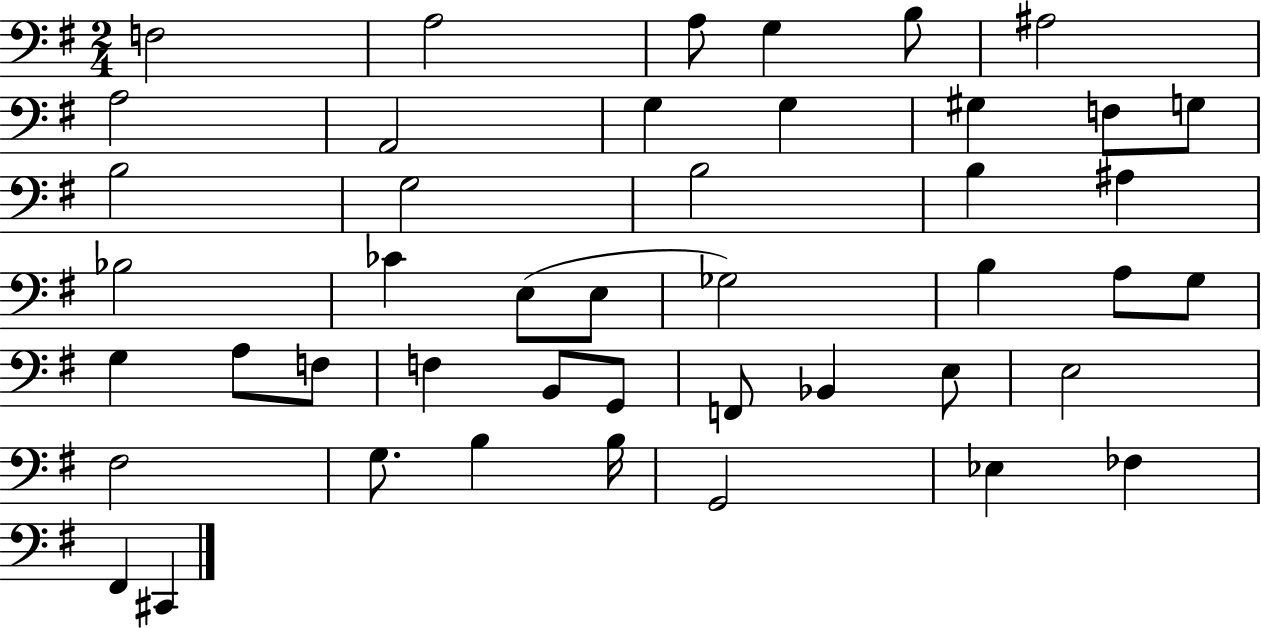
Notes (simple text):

F3/h A3/h A3/e G3/q B3/e A#3/h A3/h A2/h G3/q G3/q G#3/q F3/e G3/e B3/h G3/h B3/h B3/q A#3/q Bb3/h Cb4/q E3/e E3/e Gb3/h B3/q A3/e G3/e G3/q A3/e F3/e F3/q B2/e G2/e F2/e Bb2/q E3/e E3/h F#3/h G3/e. B3/q B3/s G2/h Eb3/q Fb3/q F#2/q C#2/q